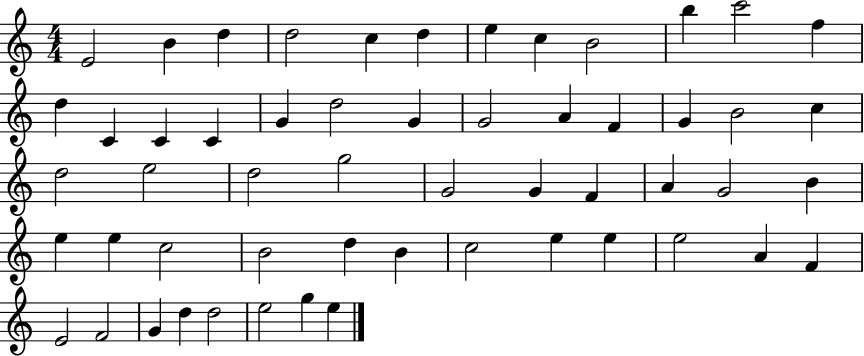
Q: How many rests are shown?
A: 0